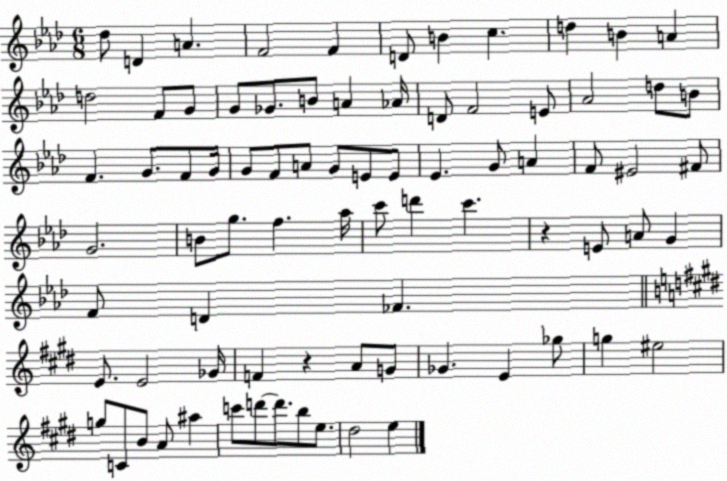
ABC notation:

X:1
T:
M:6/8
L:1/8
K:Ab
d =D2 =A3 | F4 F2 | =D =B2 c3 | =d2 =B2 =A2 |
=d4 F G | G _G3/2 =B =A2 _A/2 | =D F4 =E | A4 =d =B |
F3 G3/2 F G/2 | G F =A G =E =E | E3 G =A2 | F ^E4 ^F |
G6 | =B g3/2 f3 a/2 | c' =d'2 c'3 | z2 =E =A G2 |
F =D2 _F3 ||
K:E
E3/2 E4 _G/2 | =F2 z2 A =G | _G3 E2 _g | =g2 ^e4 |
=g =C B A ^a2 | =c' =d'- =d'3/2 b e3/2 | d4 e2 |]